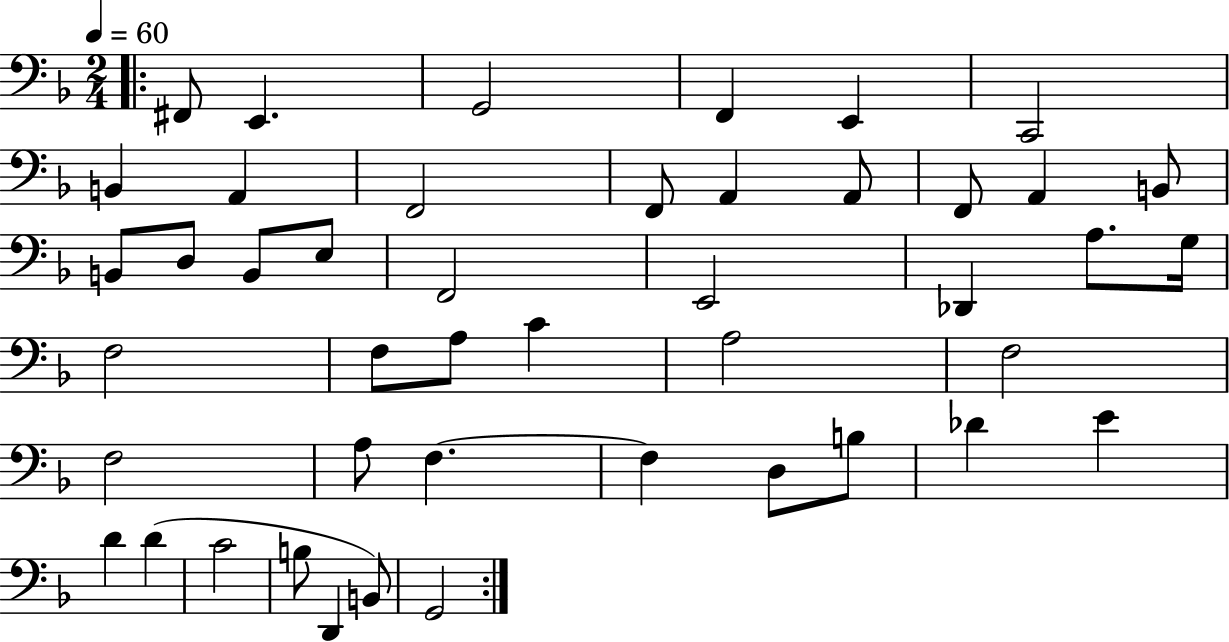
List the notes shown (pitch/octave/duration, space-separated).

F#2/e E2/q. G2/h F2/q E2/q C2/h B2/q A2/q F2/h F2/e A2/q A2/e F2/e A2/q B2/e B2/e D3/e B2/e E3/e F2/h E2/h Db2/q A3/e. G3/s F3/h F3/e A3/e C4/q A3/h F3/h F3/h A3/e F3/q. F3/q D3/e B3/e Db4/q E4/q D4/q D4/q C4/h B3/e D2/q B2/e G2/h